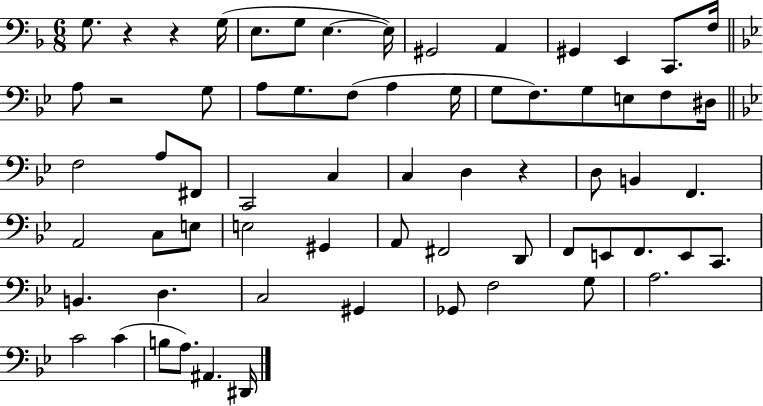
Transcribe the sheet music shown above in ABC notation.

X:1
T:
M:6/8
L:1/8
K:F clef=bass
G,3/2 z2 z2 (G,/2 | E,3/2 G, E,3- E,/2) | ^G,,4 A,,2 | ^G,,2 E,,2 C,,3/2 F,/2 ||
K:Gm clef=bass
A, z4 G, | A, G,3/2 (F, A,2 G,/2 | G, F,3/2) G, =E, F, ^D,/2 ||
K:Gm clef=bass
F,4 A, ^F,, | C,,4 C,2 | C,2 D,2 z2 | D, =B,,2 F,,3 |
A,,4 C, =E, | =E,4 ^G,,2 | A,, ^F,,4 D,, | F,, =E,, F,,3/2 =E,, C,,3/2 |
=B,,3 D,3 | C,4 ^G,,2 | _G,, F,4 =G, | A,6 |
C4 (C2 | =B, A,3/2) ^A,,3 ^D,,/2 |]